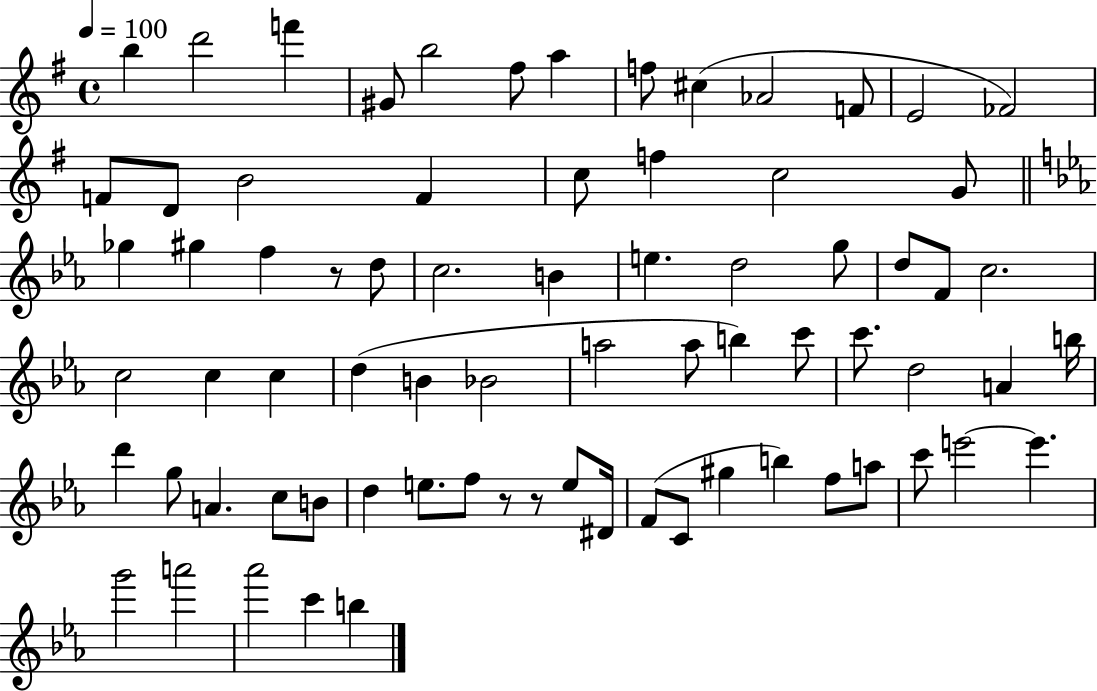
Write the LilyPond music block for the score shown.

{
  \clef treble
  \time 4/4
  \defaultTimeSignature
  \key g \major
  \tempo 4 = 100
  b''4 d'''2 f'''4 | gis'8 b''2 fis''8 a''4 | f''8 cis''4( aes'2 f'8 | e'2 fes'2) | \break f'8 d'8 b'2 f'4 | c''8 f''4 c''2 g'8 | \bar "||" \break \key ees \major ges''4 gis''4 f''4 r8 d''8 | c''2. b'4 | e''4. d''2 g''8 | d''8 f'8 c''2. | \break c''2 c''4 c''4 | d''4( b'4 bes'2 | a''2 a''8 b''4) c'''8 | c'''8. d''2 a'4 b''16 | \break d'''4 g''8 a'4. c''8 b'8 | d''4 e''8. f''8 r8 r8 e''8 dis'16 | f'8( c'8 gis''4 b''4) f''8 a''8 | c'''8 e'''2~ e'''4. | \break g'''2 a'''2 | aes'''2 c'''4 b''4 | \bar "|."
}